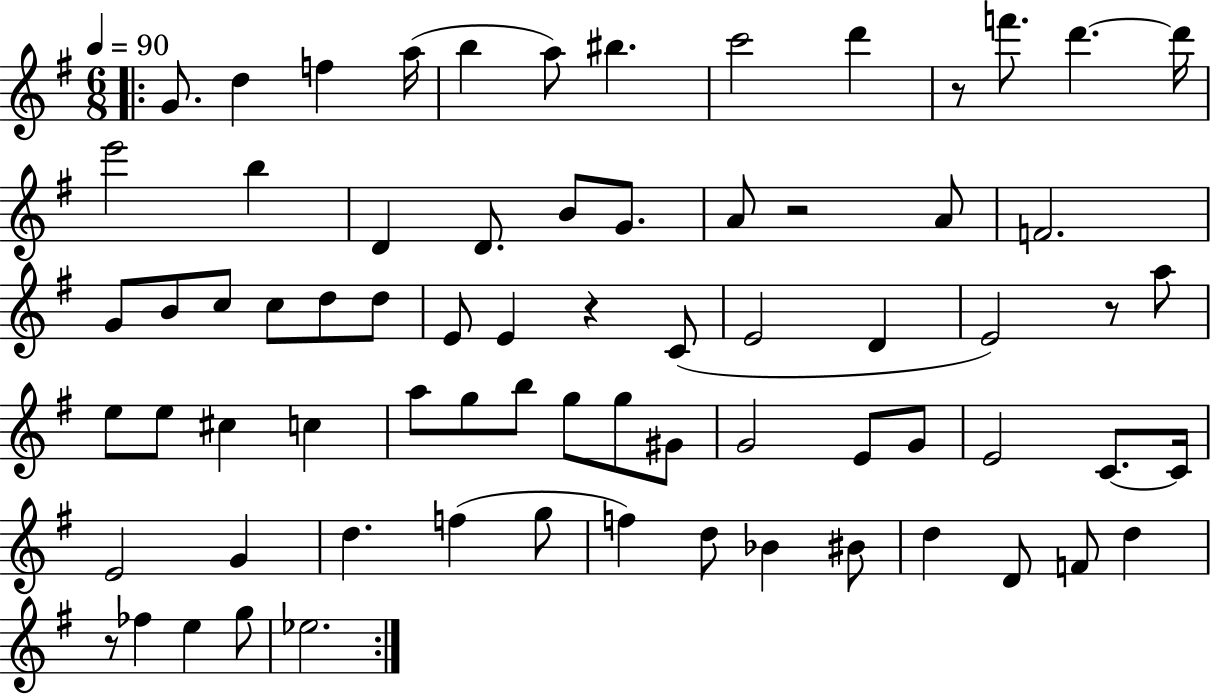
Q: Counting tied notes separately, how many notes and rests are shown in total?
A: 72